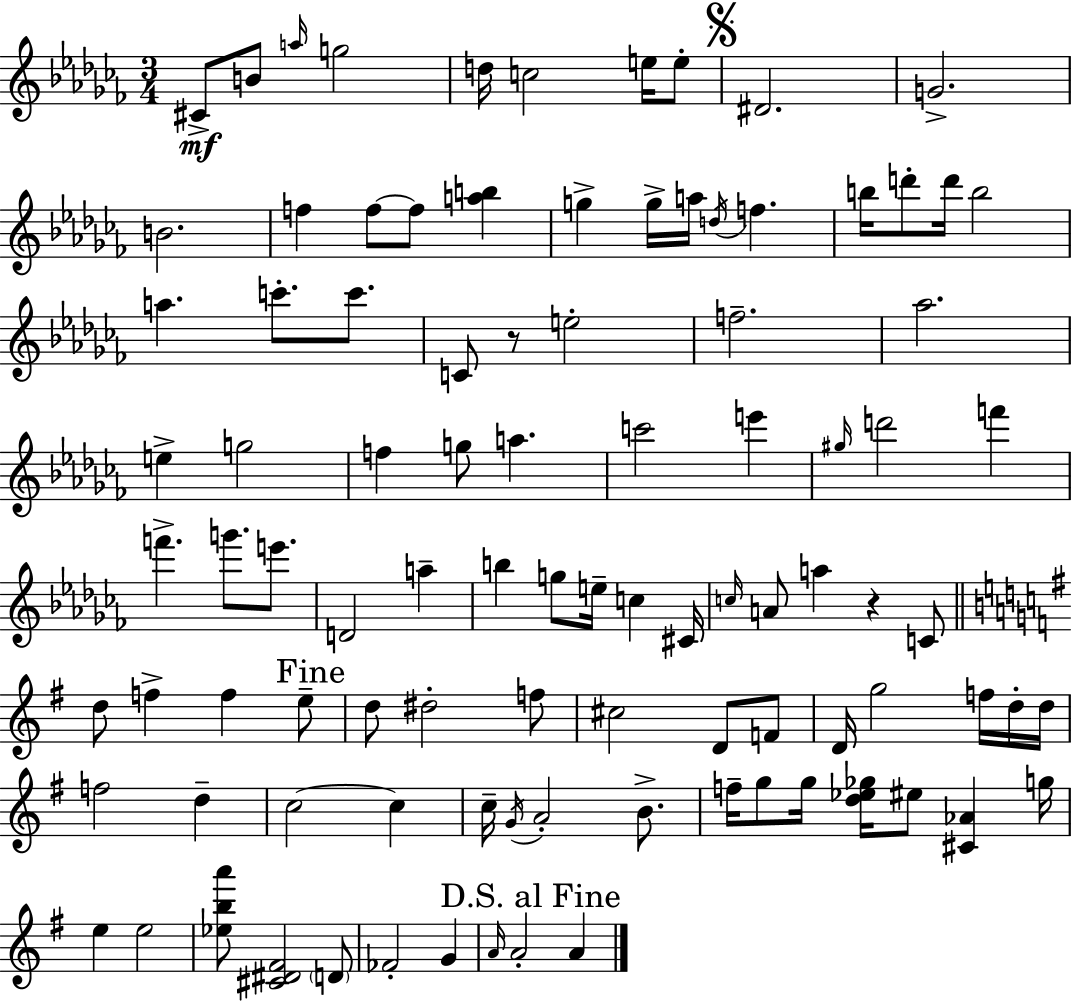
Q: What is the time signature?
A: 3/4